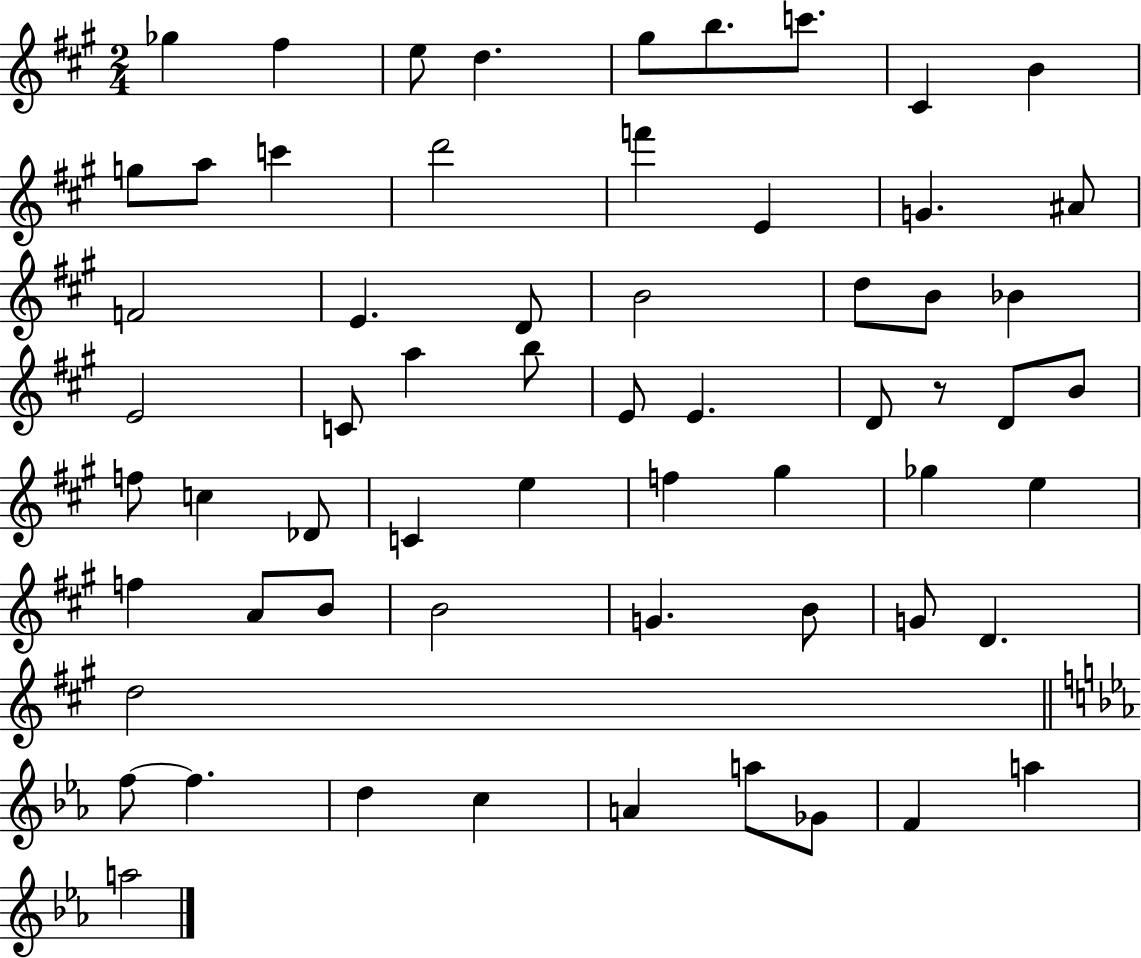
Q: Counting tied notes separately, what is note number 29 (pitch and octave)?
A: E4